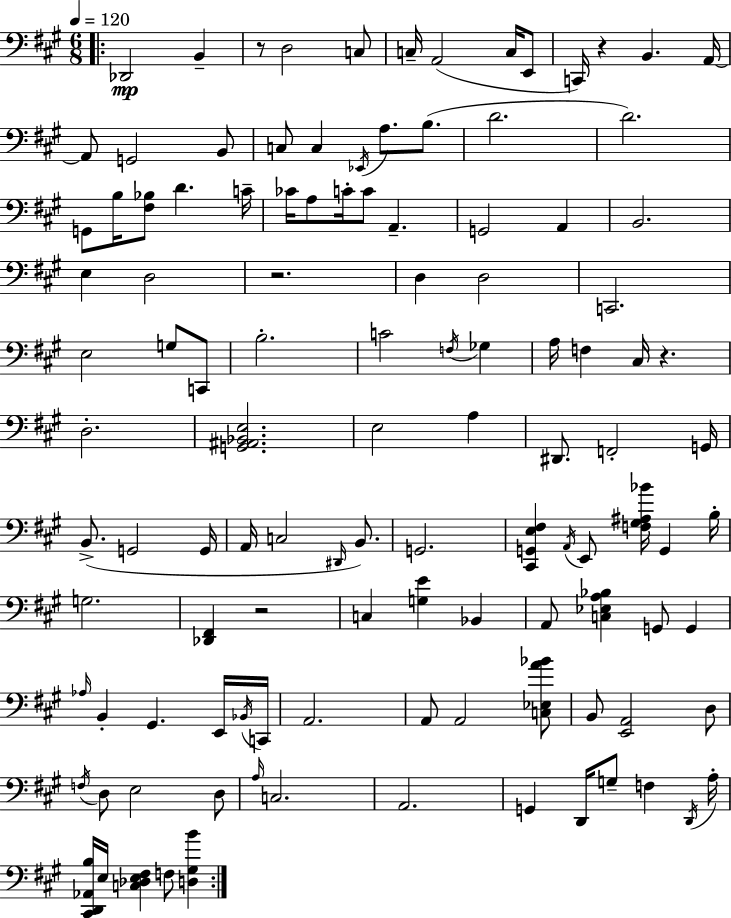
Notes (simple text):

Db2/h B2/q R/e D3/h C3/e C3/s A2/h C3/s E2/e C2/s R/q B2/q. A2/s A2/e G2/h B2/e C3/e C3/q {Eb2/s} A3/e. B3/e. D4/h. D4/h. G2/e B3/s [F#3,Bb3]/e D4/q. C4/s Cb4/s A3/e C4/s C4/e A2/q. G2/h A2/q B2/h. E3/q D3/h R/h. D3/q D3/h C2/h. E3/h G3/e C2/e B3/h. C4/h {F3/s} Gb3/q A3/s F3/q C#3/s R/q. D3/h. [G2,A#2,Bb2,E3]/h. E3/h A3/q D#2/e. F2/h G2/s B2/e. G2/h G2/s A2/s C3/h {D#2/s} B2/e. G2/h. [C#2,G2,E3,F#3]/q {A2/s} E2/e [F3,G#3,A#3,Bb4]/s G2/q B3/s G3/h. [Db2,F#2]/q R/h C3/q [G3,E4]/q Bb2/q A2/e [C3,Eb3,A3,Bb3]/q G2/e G2/q {Ab3/s} B2/q G#2/q. E2/s {Bb2/s} C2/s A2/h. A2/e A2/h [C3,Eb3,A4,Bb4]/e B2/e [E2,A2]/h D3/e {F3/s} D3/e E3/h D3/e {A3/s} C3/h. A2/h. G2/q D2/s G3/e F3/q {D2/s} A3/s [C#2,D2,Ab2,B3]/s E3/s [C3,Db3,E3,F#3]/q F3/e [D3,G#3,B4]/q